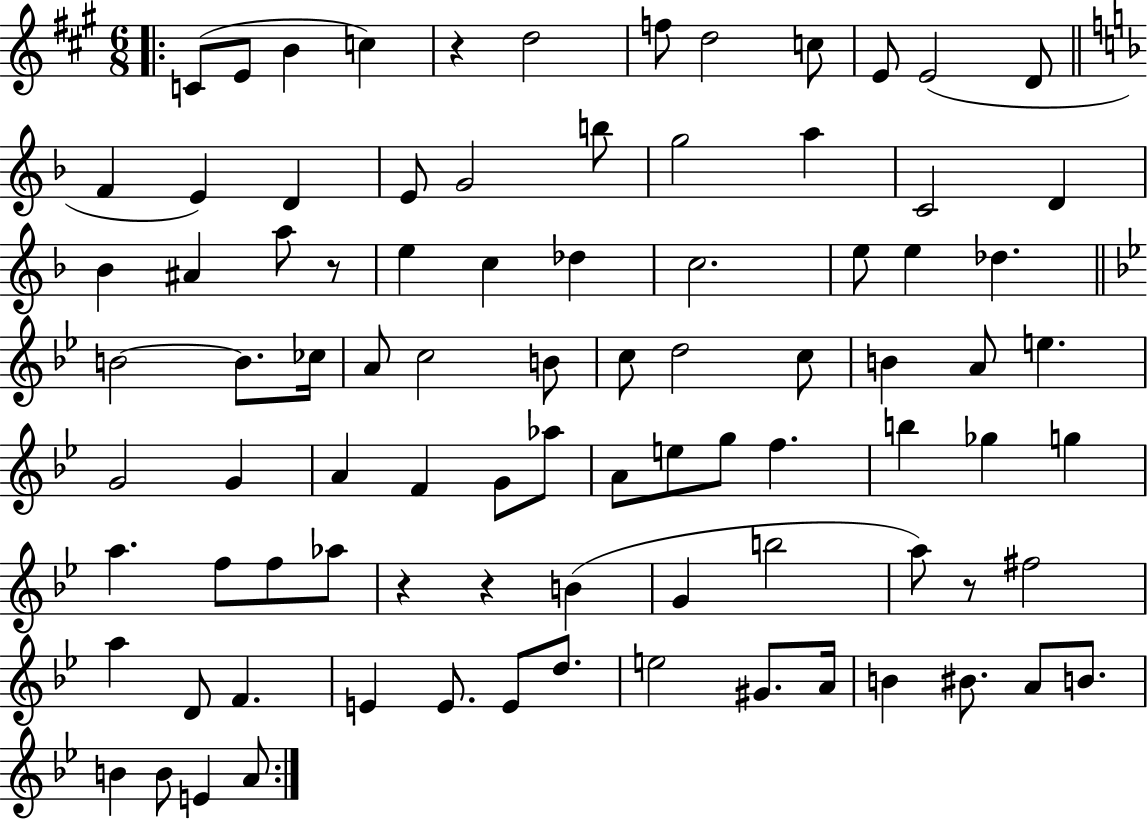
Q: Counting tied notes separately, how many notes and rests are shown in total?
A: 88